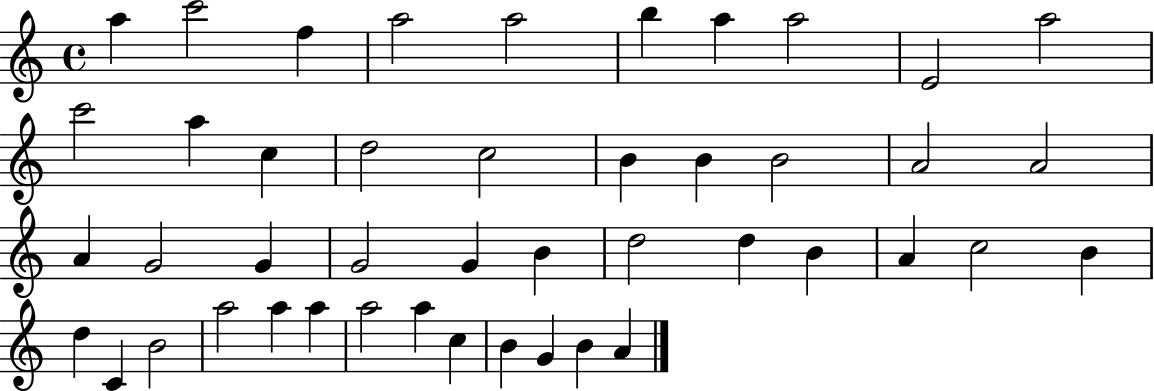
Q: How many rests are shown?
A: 0